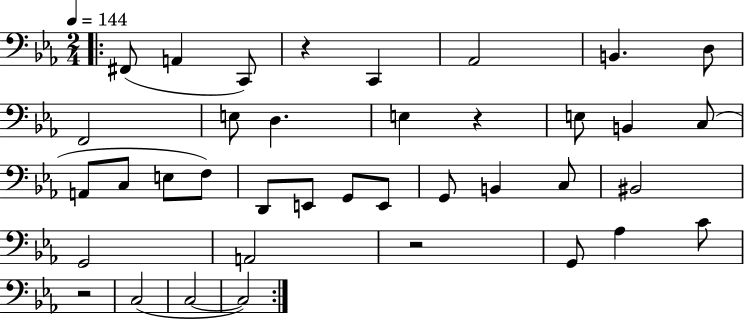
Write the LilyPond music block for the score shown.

{
  \clef bass
  \numericTimeSignature
  \time 2/4
  \key ees \major
  \tempo 4 = 144
  \repeat volta 2 { \bar ".|:" fis,8( a,4 c,8) | r4 c,4 | aes,2 | b,4. d8 | \break f,2 | e8 d4. | e4 r4 | e8 b,4 c8( | \break a,8 c8 e8 f8) | d,8 e,8 g,8 e,8 | g,8 b,4 c8 | bis,2 | \break g,2 | a,2 | r2 | g,8 aes4 c'8 | \break r2 | c2( | c2~ | c2) | \break }
}